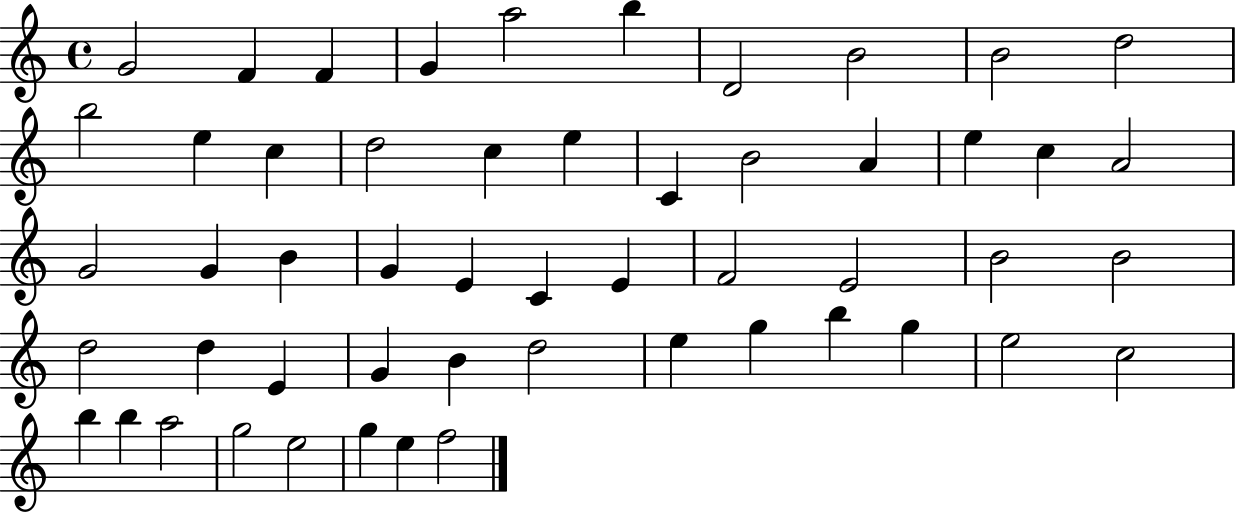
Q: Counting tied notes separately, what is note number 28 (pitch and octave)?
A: C4